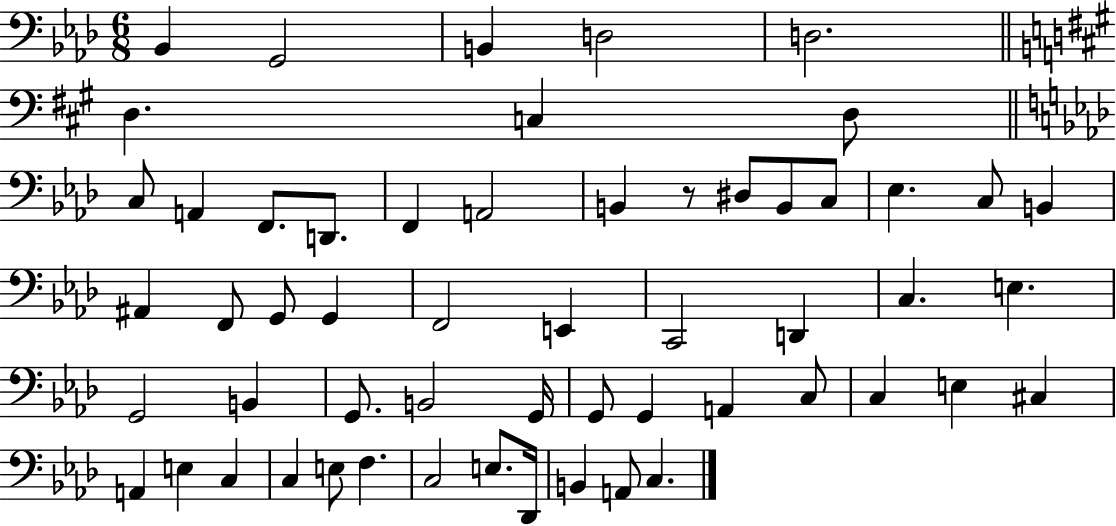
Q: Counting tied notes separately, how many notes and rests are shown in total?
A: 56